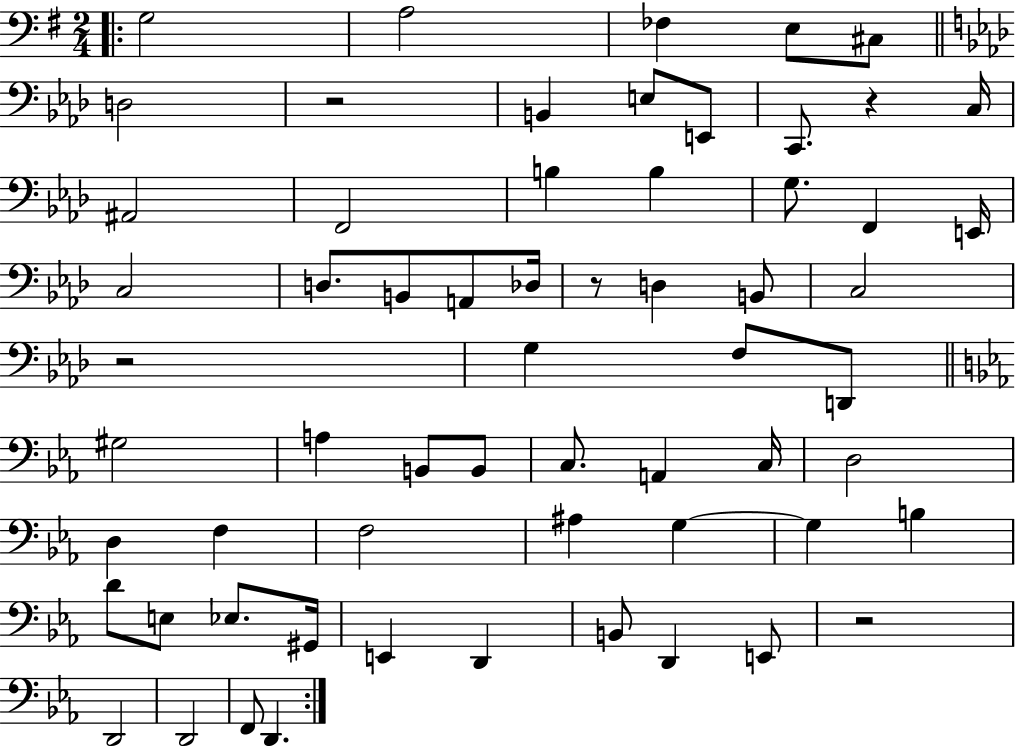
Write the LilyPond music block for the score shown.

{
  \clef bass
  \numericTimeSignature
  \time 2/4
  \key g \major
  \repeat volta 2 { \bar ".|:" g2 | a2 | fes4 e8 cis8 | \bar "||" \break \key aes \major d2 | r2 | b,4 e8 e,8 | c,8. r4 c16 | \break ais,2 | f,2 | b4 b4 | g8. f,4 e,16 | \break c2 | d8. b,8 a,8 des16 | r8 d4 b,8 | c2 | \break r2 | g4 f8 d,8 | \bar "||" \break \key c \minor gis2 | a4 b,8 b,8 | c8. a,4 c16 | d2 | \break d4 f4 | f2 | ais4 g4~ | g4 b4 | \break d'8 e8 ees8. gis,16 | e,4 d,4 | b,8 d,4 e,8 | r2 | \break d,2 | d,2 | f,8 d,4. | }
}